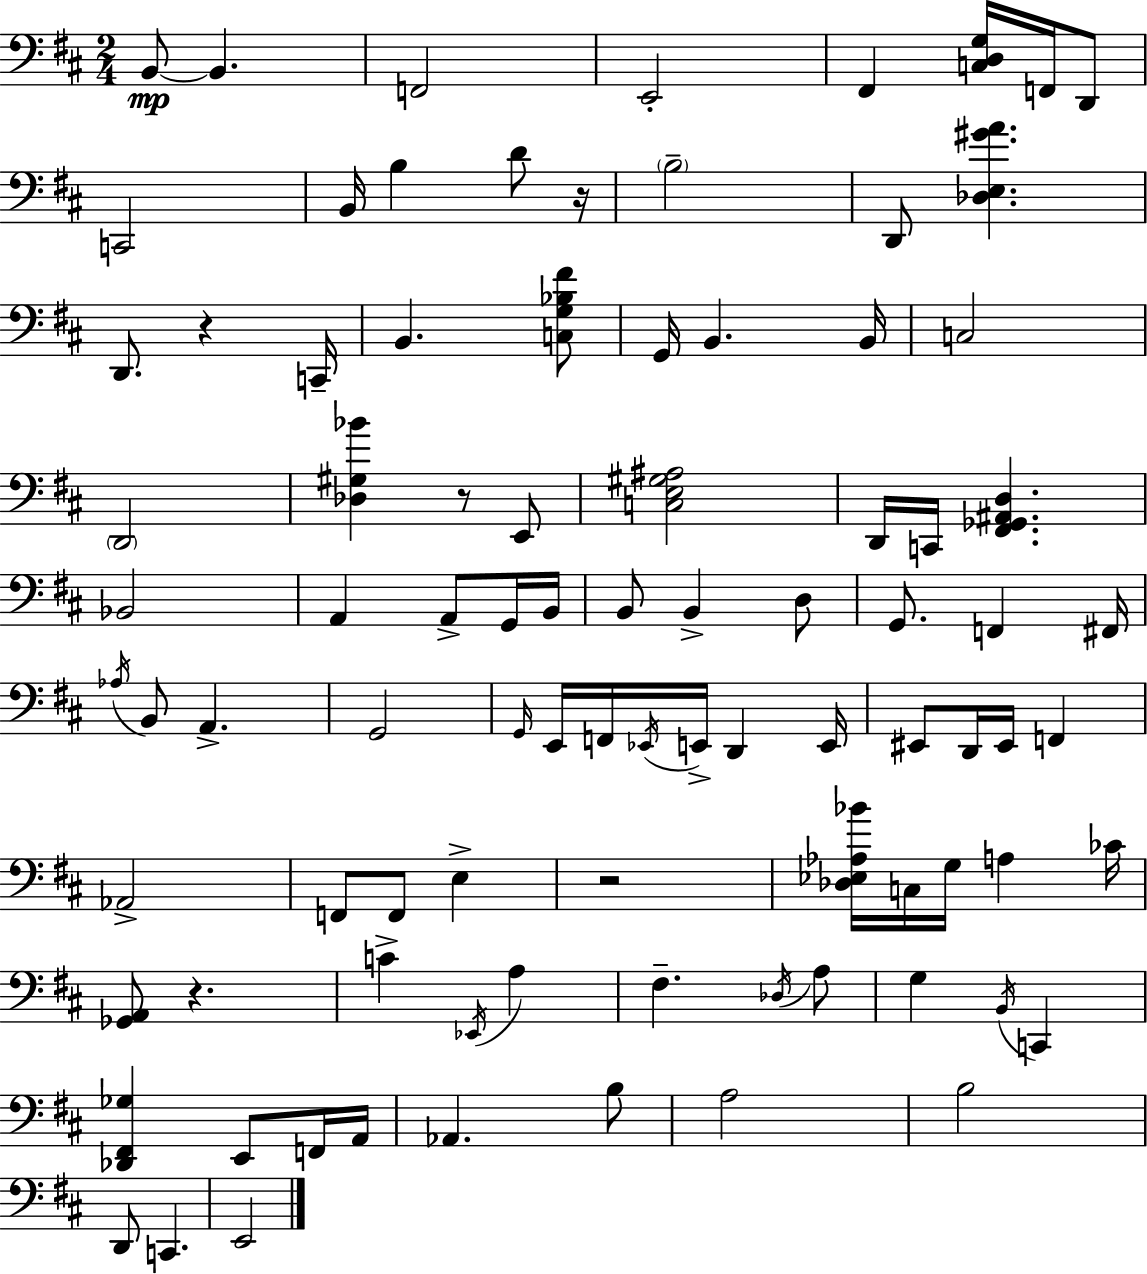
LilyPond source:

{
  \clef bass
  \numericTimeSignature
  \time 2/4
  \key d \major
  b,8~\mp b,4. | f,2 | e,2-. | fis,4 <c d g>16 f,16 d,8 | \break c,2 | b,16 b4 d'8 r16 | \parenthesize b2-- | d,8 <des e gis' a'>4. | \break d,8. r4 c,16-- | b,4. <c g bes fis'>8 | g,16 b,4. b,16 | c2 | \break \parenthesize d,2 | <des gis bes'>4 r8 e,8 | <c e gis ais>2 | d,16 c,16 <fis, ges, ais, d>4. | \break bes,2 | a,4 a,8-> g,16 b,16 | b,8 b,4-> d8 | g,8. f,4 fis,16 | \break \acciaccatura { aes16 } b,8 a,4.-> | g,2 | \grace { g,16 } e,16 f,16 \acciaccatura { ees,16 } e,16-> d,4 e,16 | eis,8 d,16 eis,16 f,4 | \break aes,2-> | f,8 f,8 e4-> | r2 | <des ees aes bes'>16 c16 g16 a4 ces'16 | \break <ges, a,>8 r4. | c'4-> \acciaccatura { ees,16 } a4 | fis4.-- \acciaccatura { des16 } a8 | g4 \acciaccatura { b,16 } c,4 | \break <des, fis, ges>4 e,8 f,16 a,16 | aes,4. b8 | a2 | b2 | \break d,8 c,4. | e,2 | \bar "|."
}